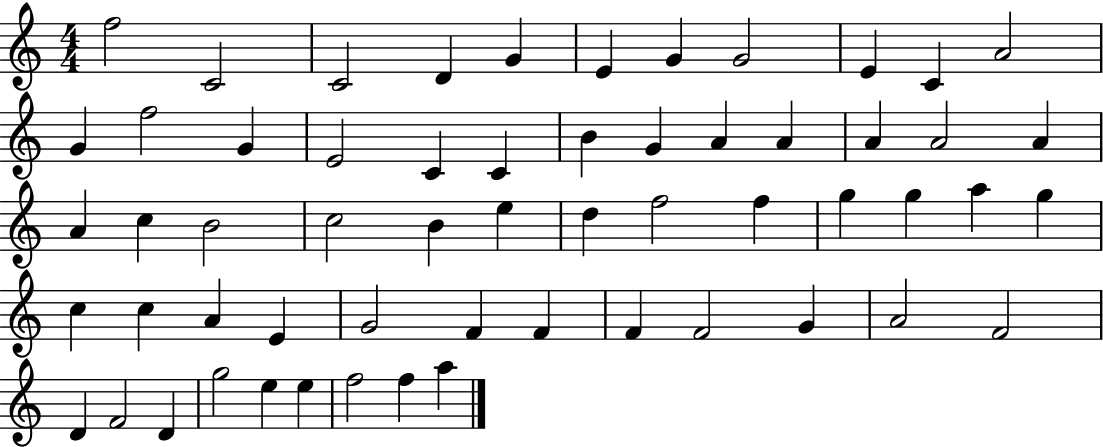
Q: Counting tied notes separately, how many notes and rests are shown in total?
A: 58